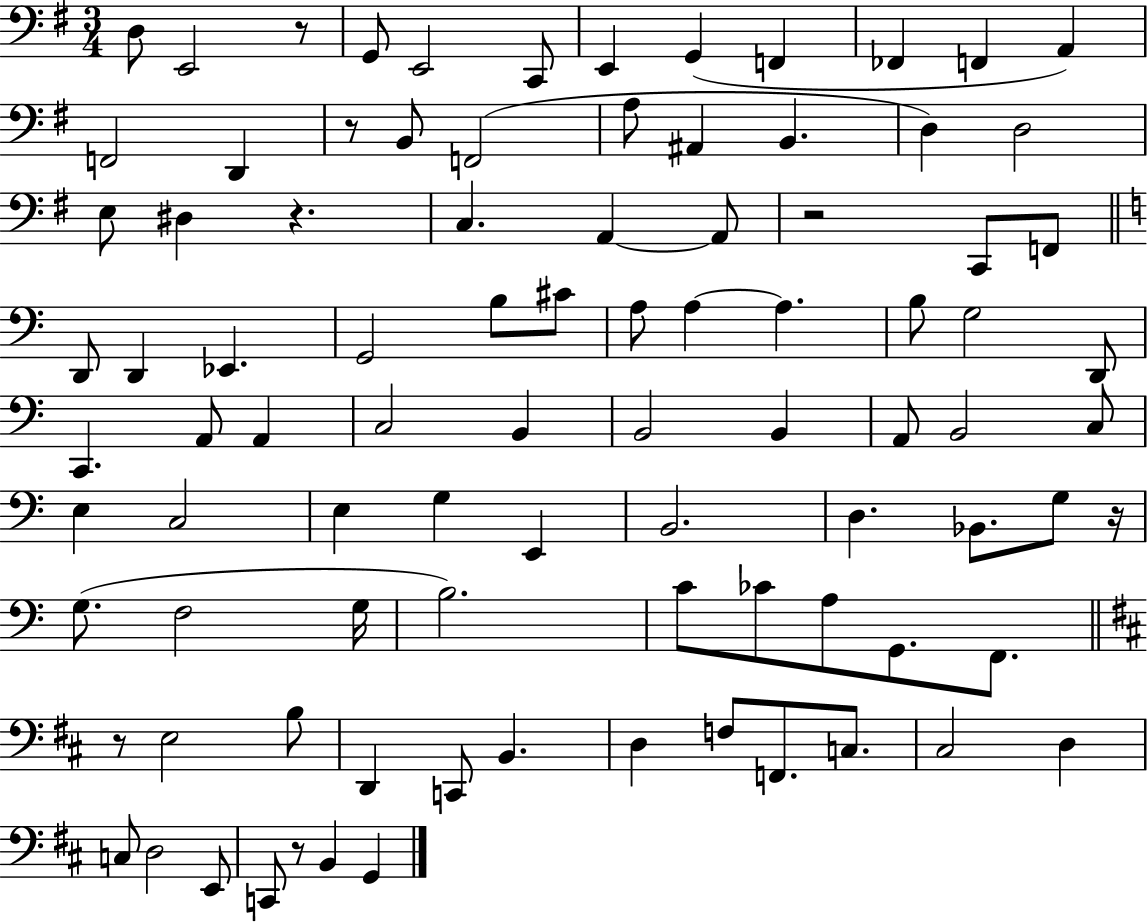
X:1
T:
M:3/4
L:1/8
K:G clef=bass
D, E,,4 z | G,, E,,4 C,, | E,,2 (G,,2 =F,,2 | _F,,2 =F,,2 A,,2) |
=F,,4 D,,2 | z B,, (=F,,4 | A, ^A,,2 B,,3 | D,2) D,4 |
E, ^D,2 z3 | C,3 A,,2- A,, | z4 C,, =F,, ||
K:C clef=bass
D,, D,,2 _E,,3 | G,,4 B, ^C | A, A,2- A,3 | B, G,4 D,, |
C,,3 A,, A,,2 | C,4 B,,2 | B,,4 B,,2 | A,, B,,4 C, |
E,2 C,4 | E,2 G,2 E,,2 | B,,6 | D,3 _B,,3/2 G, z/2 |
(G,3/2 F,4 G,/2 | B,6) | C _C A, G,,3/2 F,,3/2 ||
K:Bm clef=bass
z E,4 B, | D,,2 =C,, B,,3 | D,2 =F, =F,,3/2 =C,3/2 | C,4 D,2 |
=C, D,4 E,, | =C,, z B,,2 G,,2 |]